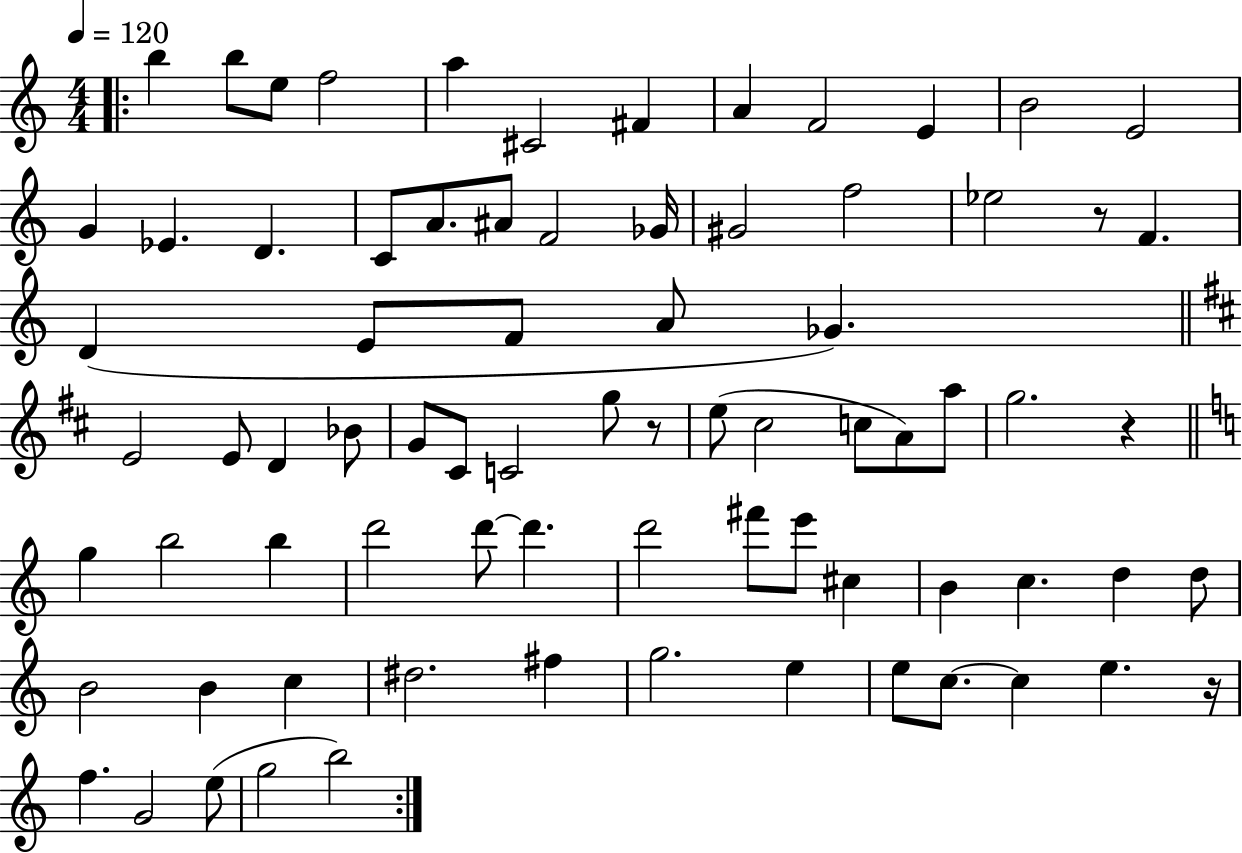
B5/q B5/e E5/e F5/h A5/q C#4/h F#4/q A4/q F4/h E4/q B4/h E4/h G4/q Eb4/q. D4/q. C4/e A4/e. A#4/e F4/h Gb4/s G#4/h F5/h Eb5/h R/e F4/q. D4/q E4/e F4/e A4/e Gb4/q. E4/h E4/e D4/q Bb4/e G4/e C#4/e C4/h G5/e R/e E5/e C#5/h C5/e A4/e A5/e G5/h. R/q G5/q B5/h B5/q D6/h D6/e D6/q. D6/h F#6/e E6/e C#5/q B4/q C5/q. D5/q D5/e B4/h B4/q C5/q D#5/h. F#5/q G5/h. E5/q E5/e C5/e. C5/q E5/q. R/s F5/q. G4/h E5/e G5/h B5/h